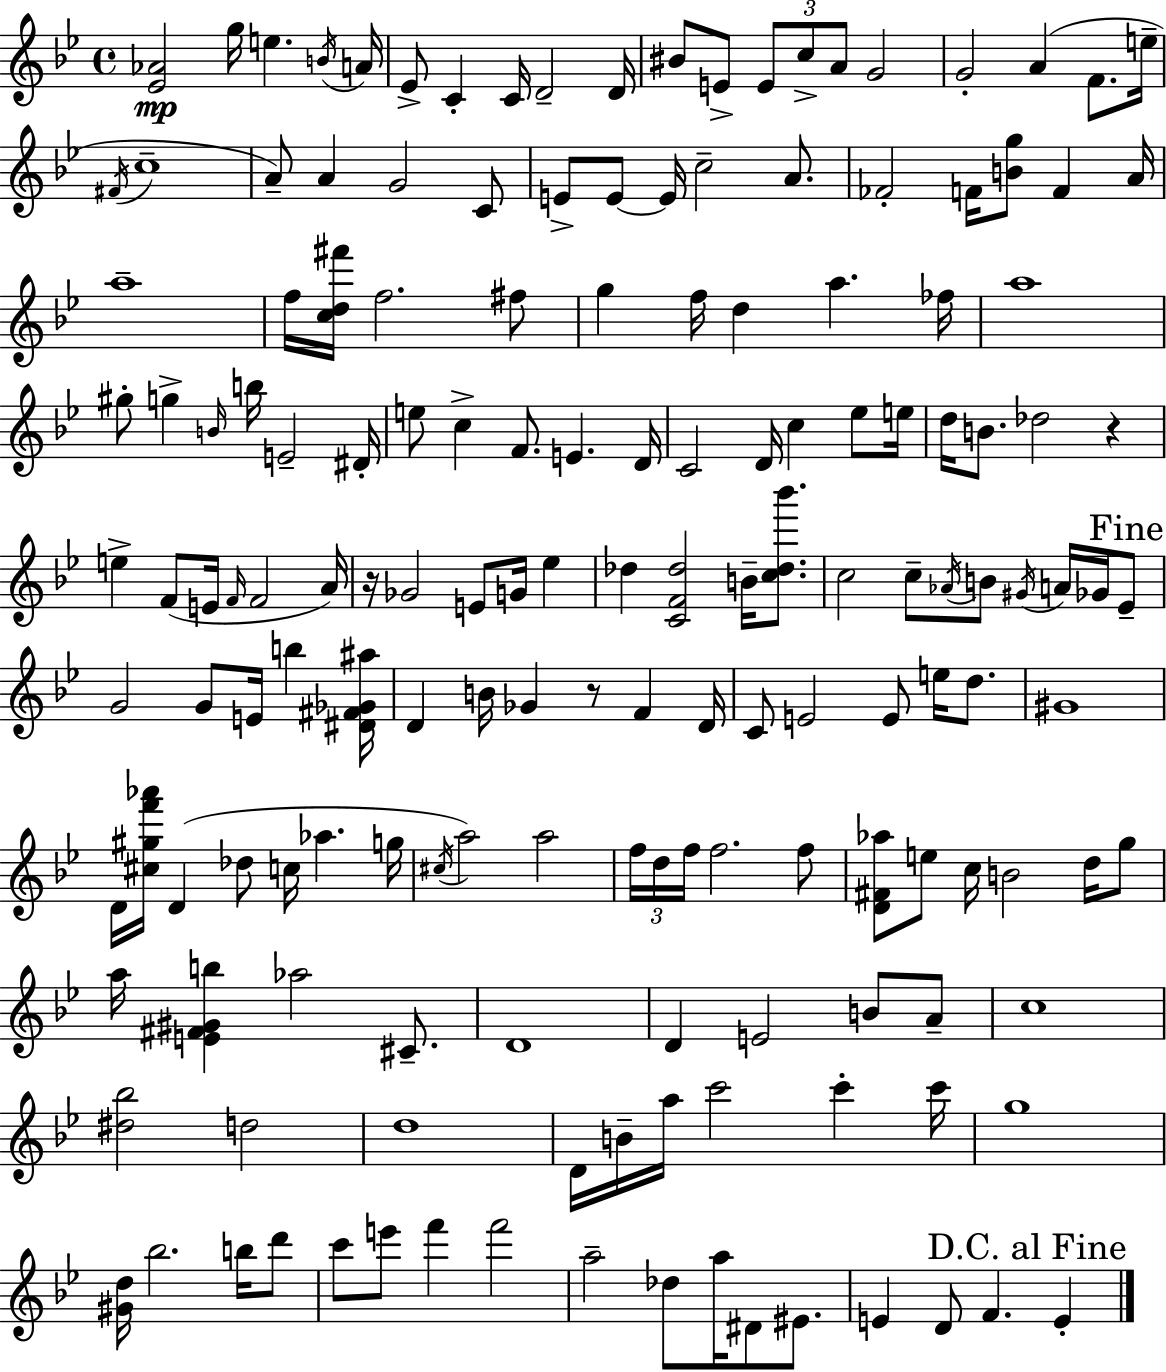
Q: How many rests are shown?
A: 3